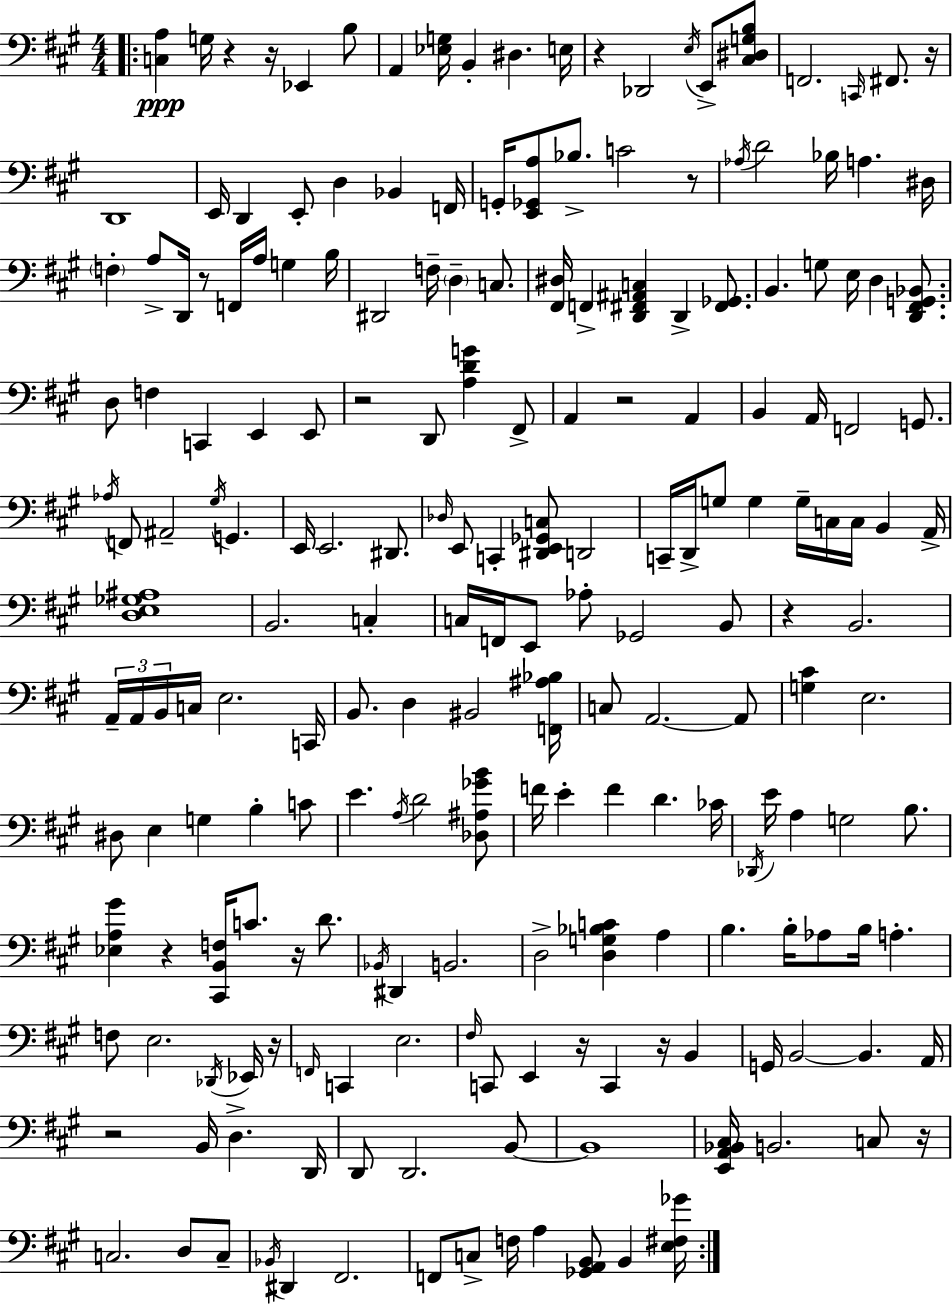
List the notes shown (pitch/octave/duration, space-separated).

[C3,A3]/q G3/s R/q R/s Eb2/q B3/e A2/q [Eb3,G3]/s B2/q D#3/q. E3/s R/q Db2/h {E3/s} E2/e [C#3,D#3,G3,B3]/e F2/h. {C2/s} F#2/e. R/s D2/w E2/s D2/q E2/e D3/q Bb2/q F2/s G2/s [E2,Gb2,A3]/e Bb3/e. C4/h R/e {Ab3/s} D4/h Bb3/s A3/q. D#3/s F3/q A3/e D2/s R/e F2/s A3/s G3/q B3/s D#2/h F3/s D3/q C3/e. [F#2,D#3]/s F2/q [D2,F#2,A#2,C3]/q D2/q [F#2,Gb2]/e. B2/q. G3/e E3/s D3/q [D2,F#2,G2,Bb2]/e. D3/e F3/q C2/q E2/q E2/e R/h D2/e [A3,D4,G4]/q F#2/e A2/q R/h A2/q B2/q A2/s F2/h G2/e. {Ab3/s} F2/e A#2/h {G#3/s} G2/q. E2/s E2/h. D#2/e. {Db3/s} E2/e C2/q [D#2,E2,Gb2,C3]/e D2/h C2/s D2/s G3/e G3/q G3/s C3/s C3/s B2/q A2/s [D3,E3,Gb3,A#3]/w B2/h. C3/q C3/s F2/s E2/e Ab3/e Gb2/h B2/e R/q B2/h. 3(A2/s A2/s B2/s) C3/s E3/h. C2/s B2/e. D3/q B#2/h [F2,A#3,Bb3]/s C3/e A2/h. A2/e [G3,C#4]/q E3/h. D#3/e E3/q G3/q B3/q C4/e E4/q. {A3/s} D4/h [Db3,A#3,Gb4,B4]/e F4/s E4/q F4/q D4/q. Cb4/s {Db2/s} E4/s A3/q G3/h B3/e. [Eb3,A3,G#4]/q R/q [C#2,B2,F3]/s C4/e. R/s D4/e. {Bb2/s} D#2/q B2/h. D3/h [D3,G3,Bb3,C4]/q A3/q B3/q. B3/s Ab3/e B3/s A3/q. F3/e E3/h. {Db2/s} Eb2/s R/s {F2/s} C2/q E3/h. {F#3/s} C2/e E2/q R/s C2/q R/s B2/q G2/s B2/h B2/q. A2/s R/h B2/s D3/q. D2/s D2/e D2/h. B2/e B2/w [E2,A2,Bb2,C#3]/s B2/h. C3/e R/s C3/h. D3/e C3/e {Bb2/s} D#2/q F#2/h. F2/e C3/e F3/s A3/q [Gb2,A2,B2]/e B2/q [E3,F#3,Gb4]/s